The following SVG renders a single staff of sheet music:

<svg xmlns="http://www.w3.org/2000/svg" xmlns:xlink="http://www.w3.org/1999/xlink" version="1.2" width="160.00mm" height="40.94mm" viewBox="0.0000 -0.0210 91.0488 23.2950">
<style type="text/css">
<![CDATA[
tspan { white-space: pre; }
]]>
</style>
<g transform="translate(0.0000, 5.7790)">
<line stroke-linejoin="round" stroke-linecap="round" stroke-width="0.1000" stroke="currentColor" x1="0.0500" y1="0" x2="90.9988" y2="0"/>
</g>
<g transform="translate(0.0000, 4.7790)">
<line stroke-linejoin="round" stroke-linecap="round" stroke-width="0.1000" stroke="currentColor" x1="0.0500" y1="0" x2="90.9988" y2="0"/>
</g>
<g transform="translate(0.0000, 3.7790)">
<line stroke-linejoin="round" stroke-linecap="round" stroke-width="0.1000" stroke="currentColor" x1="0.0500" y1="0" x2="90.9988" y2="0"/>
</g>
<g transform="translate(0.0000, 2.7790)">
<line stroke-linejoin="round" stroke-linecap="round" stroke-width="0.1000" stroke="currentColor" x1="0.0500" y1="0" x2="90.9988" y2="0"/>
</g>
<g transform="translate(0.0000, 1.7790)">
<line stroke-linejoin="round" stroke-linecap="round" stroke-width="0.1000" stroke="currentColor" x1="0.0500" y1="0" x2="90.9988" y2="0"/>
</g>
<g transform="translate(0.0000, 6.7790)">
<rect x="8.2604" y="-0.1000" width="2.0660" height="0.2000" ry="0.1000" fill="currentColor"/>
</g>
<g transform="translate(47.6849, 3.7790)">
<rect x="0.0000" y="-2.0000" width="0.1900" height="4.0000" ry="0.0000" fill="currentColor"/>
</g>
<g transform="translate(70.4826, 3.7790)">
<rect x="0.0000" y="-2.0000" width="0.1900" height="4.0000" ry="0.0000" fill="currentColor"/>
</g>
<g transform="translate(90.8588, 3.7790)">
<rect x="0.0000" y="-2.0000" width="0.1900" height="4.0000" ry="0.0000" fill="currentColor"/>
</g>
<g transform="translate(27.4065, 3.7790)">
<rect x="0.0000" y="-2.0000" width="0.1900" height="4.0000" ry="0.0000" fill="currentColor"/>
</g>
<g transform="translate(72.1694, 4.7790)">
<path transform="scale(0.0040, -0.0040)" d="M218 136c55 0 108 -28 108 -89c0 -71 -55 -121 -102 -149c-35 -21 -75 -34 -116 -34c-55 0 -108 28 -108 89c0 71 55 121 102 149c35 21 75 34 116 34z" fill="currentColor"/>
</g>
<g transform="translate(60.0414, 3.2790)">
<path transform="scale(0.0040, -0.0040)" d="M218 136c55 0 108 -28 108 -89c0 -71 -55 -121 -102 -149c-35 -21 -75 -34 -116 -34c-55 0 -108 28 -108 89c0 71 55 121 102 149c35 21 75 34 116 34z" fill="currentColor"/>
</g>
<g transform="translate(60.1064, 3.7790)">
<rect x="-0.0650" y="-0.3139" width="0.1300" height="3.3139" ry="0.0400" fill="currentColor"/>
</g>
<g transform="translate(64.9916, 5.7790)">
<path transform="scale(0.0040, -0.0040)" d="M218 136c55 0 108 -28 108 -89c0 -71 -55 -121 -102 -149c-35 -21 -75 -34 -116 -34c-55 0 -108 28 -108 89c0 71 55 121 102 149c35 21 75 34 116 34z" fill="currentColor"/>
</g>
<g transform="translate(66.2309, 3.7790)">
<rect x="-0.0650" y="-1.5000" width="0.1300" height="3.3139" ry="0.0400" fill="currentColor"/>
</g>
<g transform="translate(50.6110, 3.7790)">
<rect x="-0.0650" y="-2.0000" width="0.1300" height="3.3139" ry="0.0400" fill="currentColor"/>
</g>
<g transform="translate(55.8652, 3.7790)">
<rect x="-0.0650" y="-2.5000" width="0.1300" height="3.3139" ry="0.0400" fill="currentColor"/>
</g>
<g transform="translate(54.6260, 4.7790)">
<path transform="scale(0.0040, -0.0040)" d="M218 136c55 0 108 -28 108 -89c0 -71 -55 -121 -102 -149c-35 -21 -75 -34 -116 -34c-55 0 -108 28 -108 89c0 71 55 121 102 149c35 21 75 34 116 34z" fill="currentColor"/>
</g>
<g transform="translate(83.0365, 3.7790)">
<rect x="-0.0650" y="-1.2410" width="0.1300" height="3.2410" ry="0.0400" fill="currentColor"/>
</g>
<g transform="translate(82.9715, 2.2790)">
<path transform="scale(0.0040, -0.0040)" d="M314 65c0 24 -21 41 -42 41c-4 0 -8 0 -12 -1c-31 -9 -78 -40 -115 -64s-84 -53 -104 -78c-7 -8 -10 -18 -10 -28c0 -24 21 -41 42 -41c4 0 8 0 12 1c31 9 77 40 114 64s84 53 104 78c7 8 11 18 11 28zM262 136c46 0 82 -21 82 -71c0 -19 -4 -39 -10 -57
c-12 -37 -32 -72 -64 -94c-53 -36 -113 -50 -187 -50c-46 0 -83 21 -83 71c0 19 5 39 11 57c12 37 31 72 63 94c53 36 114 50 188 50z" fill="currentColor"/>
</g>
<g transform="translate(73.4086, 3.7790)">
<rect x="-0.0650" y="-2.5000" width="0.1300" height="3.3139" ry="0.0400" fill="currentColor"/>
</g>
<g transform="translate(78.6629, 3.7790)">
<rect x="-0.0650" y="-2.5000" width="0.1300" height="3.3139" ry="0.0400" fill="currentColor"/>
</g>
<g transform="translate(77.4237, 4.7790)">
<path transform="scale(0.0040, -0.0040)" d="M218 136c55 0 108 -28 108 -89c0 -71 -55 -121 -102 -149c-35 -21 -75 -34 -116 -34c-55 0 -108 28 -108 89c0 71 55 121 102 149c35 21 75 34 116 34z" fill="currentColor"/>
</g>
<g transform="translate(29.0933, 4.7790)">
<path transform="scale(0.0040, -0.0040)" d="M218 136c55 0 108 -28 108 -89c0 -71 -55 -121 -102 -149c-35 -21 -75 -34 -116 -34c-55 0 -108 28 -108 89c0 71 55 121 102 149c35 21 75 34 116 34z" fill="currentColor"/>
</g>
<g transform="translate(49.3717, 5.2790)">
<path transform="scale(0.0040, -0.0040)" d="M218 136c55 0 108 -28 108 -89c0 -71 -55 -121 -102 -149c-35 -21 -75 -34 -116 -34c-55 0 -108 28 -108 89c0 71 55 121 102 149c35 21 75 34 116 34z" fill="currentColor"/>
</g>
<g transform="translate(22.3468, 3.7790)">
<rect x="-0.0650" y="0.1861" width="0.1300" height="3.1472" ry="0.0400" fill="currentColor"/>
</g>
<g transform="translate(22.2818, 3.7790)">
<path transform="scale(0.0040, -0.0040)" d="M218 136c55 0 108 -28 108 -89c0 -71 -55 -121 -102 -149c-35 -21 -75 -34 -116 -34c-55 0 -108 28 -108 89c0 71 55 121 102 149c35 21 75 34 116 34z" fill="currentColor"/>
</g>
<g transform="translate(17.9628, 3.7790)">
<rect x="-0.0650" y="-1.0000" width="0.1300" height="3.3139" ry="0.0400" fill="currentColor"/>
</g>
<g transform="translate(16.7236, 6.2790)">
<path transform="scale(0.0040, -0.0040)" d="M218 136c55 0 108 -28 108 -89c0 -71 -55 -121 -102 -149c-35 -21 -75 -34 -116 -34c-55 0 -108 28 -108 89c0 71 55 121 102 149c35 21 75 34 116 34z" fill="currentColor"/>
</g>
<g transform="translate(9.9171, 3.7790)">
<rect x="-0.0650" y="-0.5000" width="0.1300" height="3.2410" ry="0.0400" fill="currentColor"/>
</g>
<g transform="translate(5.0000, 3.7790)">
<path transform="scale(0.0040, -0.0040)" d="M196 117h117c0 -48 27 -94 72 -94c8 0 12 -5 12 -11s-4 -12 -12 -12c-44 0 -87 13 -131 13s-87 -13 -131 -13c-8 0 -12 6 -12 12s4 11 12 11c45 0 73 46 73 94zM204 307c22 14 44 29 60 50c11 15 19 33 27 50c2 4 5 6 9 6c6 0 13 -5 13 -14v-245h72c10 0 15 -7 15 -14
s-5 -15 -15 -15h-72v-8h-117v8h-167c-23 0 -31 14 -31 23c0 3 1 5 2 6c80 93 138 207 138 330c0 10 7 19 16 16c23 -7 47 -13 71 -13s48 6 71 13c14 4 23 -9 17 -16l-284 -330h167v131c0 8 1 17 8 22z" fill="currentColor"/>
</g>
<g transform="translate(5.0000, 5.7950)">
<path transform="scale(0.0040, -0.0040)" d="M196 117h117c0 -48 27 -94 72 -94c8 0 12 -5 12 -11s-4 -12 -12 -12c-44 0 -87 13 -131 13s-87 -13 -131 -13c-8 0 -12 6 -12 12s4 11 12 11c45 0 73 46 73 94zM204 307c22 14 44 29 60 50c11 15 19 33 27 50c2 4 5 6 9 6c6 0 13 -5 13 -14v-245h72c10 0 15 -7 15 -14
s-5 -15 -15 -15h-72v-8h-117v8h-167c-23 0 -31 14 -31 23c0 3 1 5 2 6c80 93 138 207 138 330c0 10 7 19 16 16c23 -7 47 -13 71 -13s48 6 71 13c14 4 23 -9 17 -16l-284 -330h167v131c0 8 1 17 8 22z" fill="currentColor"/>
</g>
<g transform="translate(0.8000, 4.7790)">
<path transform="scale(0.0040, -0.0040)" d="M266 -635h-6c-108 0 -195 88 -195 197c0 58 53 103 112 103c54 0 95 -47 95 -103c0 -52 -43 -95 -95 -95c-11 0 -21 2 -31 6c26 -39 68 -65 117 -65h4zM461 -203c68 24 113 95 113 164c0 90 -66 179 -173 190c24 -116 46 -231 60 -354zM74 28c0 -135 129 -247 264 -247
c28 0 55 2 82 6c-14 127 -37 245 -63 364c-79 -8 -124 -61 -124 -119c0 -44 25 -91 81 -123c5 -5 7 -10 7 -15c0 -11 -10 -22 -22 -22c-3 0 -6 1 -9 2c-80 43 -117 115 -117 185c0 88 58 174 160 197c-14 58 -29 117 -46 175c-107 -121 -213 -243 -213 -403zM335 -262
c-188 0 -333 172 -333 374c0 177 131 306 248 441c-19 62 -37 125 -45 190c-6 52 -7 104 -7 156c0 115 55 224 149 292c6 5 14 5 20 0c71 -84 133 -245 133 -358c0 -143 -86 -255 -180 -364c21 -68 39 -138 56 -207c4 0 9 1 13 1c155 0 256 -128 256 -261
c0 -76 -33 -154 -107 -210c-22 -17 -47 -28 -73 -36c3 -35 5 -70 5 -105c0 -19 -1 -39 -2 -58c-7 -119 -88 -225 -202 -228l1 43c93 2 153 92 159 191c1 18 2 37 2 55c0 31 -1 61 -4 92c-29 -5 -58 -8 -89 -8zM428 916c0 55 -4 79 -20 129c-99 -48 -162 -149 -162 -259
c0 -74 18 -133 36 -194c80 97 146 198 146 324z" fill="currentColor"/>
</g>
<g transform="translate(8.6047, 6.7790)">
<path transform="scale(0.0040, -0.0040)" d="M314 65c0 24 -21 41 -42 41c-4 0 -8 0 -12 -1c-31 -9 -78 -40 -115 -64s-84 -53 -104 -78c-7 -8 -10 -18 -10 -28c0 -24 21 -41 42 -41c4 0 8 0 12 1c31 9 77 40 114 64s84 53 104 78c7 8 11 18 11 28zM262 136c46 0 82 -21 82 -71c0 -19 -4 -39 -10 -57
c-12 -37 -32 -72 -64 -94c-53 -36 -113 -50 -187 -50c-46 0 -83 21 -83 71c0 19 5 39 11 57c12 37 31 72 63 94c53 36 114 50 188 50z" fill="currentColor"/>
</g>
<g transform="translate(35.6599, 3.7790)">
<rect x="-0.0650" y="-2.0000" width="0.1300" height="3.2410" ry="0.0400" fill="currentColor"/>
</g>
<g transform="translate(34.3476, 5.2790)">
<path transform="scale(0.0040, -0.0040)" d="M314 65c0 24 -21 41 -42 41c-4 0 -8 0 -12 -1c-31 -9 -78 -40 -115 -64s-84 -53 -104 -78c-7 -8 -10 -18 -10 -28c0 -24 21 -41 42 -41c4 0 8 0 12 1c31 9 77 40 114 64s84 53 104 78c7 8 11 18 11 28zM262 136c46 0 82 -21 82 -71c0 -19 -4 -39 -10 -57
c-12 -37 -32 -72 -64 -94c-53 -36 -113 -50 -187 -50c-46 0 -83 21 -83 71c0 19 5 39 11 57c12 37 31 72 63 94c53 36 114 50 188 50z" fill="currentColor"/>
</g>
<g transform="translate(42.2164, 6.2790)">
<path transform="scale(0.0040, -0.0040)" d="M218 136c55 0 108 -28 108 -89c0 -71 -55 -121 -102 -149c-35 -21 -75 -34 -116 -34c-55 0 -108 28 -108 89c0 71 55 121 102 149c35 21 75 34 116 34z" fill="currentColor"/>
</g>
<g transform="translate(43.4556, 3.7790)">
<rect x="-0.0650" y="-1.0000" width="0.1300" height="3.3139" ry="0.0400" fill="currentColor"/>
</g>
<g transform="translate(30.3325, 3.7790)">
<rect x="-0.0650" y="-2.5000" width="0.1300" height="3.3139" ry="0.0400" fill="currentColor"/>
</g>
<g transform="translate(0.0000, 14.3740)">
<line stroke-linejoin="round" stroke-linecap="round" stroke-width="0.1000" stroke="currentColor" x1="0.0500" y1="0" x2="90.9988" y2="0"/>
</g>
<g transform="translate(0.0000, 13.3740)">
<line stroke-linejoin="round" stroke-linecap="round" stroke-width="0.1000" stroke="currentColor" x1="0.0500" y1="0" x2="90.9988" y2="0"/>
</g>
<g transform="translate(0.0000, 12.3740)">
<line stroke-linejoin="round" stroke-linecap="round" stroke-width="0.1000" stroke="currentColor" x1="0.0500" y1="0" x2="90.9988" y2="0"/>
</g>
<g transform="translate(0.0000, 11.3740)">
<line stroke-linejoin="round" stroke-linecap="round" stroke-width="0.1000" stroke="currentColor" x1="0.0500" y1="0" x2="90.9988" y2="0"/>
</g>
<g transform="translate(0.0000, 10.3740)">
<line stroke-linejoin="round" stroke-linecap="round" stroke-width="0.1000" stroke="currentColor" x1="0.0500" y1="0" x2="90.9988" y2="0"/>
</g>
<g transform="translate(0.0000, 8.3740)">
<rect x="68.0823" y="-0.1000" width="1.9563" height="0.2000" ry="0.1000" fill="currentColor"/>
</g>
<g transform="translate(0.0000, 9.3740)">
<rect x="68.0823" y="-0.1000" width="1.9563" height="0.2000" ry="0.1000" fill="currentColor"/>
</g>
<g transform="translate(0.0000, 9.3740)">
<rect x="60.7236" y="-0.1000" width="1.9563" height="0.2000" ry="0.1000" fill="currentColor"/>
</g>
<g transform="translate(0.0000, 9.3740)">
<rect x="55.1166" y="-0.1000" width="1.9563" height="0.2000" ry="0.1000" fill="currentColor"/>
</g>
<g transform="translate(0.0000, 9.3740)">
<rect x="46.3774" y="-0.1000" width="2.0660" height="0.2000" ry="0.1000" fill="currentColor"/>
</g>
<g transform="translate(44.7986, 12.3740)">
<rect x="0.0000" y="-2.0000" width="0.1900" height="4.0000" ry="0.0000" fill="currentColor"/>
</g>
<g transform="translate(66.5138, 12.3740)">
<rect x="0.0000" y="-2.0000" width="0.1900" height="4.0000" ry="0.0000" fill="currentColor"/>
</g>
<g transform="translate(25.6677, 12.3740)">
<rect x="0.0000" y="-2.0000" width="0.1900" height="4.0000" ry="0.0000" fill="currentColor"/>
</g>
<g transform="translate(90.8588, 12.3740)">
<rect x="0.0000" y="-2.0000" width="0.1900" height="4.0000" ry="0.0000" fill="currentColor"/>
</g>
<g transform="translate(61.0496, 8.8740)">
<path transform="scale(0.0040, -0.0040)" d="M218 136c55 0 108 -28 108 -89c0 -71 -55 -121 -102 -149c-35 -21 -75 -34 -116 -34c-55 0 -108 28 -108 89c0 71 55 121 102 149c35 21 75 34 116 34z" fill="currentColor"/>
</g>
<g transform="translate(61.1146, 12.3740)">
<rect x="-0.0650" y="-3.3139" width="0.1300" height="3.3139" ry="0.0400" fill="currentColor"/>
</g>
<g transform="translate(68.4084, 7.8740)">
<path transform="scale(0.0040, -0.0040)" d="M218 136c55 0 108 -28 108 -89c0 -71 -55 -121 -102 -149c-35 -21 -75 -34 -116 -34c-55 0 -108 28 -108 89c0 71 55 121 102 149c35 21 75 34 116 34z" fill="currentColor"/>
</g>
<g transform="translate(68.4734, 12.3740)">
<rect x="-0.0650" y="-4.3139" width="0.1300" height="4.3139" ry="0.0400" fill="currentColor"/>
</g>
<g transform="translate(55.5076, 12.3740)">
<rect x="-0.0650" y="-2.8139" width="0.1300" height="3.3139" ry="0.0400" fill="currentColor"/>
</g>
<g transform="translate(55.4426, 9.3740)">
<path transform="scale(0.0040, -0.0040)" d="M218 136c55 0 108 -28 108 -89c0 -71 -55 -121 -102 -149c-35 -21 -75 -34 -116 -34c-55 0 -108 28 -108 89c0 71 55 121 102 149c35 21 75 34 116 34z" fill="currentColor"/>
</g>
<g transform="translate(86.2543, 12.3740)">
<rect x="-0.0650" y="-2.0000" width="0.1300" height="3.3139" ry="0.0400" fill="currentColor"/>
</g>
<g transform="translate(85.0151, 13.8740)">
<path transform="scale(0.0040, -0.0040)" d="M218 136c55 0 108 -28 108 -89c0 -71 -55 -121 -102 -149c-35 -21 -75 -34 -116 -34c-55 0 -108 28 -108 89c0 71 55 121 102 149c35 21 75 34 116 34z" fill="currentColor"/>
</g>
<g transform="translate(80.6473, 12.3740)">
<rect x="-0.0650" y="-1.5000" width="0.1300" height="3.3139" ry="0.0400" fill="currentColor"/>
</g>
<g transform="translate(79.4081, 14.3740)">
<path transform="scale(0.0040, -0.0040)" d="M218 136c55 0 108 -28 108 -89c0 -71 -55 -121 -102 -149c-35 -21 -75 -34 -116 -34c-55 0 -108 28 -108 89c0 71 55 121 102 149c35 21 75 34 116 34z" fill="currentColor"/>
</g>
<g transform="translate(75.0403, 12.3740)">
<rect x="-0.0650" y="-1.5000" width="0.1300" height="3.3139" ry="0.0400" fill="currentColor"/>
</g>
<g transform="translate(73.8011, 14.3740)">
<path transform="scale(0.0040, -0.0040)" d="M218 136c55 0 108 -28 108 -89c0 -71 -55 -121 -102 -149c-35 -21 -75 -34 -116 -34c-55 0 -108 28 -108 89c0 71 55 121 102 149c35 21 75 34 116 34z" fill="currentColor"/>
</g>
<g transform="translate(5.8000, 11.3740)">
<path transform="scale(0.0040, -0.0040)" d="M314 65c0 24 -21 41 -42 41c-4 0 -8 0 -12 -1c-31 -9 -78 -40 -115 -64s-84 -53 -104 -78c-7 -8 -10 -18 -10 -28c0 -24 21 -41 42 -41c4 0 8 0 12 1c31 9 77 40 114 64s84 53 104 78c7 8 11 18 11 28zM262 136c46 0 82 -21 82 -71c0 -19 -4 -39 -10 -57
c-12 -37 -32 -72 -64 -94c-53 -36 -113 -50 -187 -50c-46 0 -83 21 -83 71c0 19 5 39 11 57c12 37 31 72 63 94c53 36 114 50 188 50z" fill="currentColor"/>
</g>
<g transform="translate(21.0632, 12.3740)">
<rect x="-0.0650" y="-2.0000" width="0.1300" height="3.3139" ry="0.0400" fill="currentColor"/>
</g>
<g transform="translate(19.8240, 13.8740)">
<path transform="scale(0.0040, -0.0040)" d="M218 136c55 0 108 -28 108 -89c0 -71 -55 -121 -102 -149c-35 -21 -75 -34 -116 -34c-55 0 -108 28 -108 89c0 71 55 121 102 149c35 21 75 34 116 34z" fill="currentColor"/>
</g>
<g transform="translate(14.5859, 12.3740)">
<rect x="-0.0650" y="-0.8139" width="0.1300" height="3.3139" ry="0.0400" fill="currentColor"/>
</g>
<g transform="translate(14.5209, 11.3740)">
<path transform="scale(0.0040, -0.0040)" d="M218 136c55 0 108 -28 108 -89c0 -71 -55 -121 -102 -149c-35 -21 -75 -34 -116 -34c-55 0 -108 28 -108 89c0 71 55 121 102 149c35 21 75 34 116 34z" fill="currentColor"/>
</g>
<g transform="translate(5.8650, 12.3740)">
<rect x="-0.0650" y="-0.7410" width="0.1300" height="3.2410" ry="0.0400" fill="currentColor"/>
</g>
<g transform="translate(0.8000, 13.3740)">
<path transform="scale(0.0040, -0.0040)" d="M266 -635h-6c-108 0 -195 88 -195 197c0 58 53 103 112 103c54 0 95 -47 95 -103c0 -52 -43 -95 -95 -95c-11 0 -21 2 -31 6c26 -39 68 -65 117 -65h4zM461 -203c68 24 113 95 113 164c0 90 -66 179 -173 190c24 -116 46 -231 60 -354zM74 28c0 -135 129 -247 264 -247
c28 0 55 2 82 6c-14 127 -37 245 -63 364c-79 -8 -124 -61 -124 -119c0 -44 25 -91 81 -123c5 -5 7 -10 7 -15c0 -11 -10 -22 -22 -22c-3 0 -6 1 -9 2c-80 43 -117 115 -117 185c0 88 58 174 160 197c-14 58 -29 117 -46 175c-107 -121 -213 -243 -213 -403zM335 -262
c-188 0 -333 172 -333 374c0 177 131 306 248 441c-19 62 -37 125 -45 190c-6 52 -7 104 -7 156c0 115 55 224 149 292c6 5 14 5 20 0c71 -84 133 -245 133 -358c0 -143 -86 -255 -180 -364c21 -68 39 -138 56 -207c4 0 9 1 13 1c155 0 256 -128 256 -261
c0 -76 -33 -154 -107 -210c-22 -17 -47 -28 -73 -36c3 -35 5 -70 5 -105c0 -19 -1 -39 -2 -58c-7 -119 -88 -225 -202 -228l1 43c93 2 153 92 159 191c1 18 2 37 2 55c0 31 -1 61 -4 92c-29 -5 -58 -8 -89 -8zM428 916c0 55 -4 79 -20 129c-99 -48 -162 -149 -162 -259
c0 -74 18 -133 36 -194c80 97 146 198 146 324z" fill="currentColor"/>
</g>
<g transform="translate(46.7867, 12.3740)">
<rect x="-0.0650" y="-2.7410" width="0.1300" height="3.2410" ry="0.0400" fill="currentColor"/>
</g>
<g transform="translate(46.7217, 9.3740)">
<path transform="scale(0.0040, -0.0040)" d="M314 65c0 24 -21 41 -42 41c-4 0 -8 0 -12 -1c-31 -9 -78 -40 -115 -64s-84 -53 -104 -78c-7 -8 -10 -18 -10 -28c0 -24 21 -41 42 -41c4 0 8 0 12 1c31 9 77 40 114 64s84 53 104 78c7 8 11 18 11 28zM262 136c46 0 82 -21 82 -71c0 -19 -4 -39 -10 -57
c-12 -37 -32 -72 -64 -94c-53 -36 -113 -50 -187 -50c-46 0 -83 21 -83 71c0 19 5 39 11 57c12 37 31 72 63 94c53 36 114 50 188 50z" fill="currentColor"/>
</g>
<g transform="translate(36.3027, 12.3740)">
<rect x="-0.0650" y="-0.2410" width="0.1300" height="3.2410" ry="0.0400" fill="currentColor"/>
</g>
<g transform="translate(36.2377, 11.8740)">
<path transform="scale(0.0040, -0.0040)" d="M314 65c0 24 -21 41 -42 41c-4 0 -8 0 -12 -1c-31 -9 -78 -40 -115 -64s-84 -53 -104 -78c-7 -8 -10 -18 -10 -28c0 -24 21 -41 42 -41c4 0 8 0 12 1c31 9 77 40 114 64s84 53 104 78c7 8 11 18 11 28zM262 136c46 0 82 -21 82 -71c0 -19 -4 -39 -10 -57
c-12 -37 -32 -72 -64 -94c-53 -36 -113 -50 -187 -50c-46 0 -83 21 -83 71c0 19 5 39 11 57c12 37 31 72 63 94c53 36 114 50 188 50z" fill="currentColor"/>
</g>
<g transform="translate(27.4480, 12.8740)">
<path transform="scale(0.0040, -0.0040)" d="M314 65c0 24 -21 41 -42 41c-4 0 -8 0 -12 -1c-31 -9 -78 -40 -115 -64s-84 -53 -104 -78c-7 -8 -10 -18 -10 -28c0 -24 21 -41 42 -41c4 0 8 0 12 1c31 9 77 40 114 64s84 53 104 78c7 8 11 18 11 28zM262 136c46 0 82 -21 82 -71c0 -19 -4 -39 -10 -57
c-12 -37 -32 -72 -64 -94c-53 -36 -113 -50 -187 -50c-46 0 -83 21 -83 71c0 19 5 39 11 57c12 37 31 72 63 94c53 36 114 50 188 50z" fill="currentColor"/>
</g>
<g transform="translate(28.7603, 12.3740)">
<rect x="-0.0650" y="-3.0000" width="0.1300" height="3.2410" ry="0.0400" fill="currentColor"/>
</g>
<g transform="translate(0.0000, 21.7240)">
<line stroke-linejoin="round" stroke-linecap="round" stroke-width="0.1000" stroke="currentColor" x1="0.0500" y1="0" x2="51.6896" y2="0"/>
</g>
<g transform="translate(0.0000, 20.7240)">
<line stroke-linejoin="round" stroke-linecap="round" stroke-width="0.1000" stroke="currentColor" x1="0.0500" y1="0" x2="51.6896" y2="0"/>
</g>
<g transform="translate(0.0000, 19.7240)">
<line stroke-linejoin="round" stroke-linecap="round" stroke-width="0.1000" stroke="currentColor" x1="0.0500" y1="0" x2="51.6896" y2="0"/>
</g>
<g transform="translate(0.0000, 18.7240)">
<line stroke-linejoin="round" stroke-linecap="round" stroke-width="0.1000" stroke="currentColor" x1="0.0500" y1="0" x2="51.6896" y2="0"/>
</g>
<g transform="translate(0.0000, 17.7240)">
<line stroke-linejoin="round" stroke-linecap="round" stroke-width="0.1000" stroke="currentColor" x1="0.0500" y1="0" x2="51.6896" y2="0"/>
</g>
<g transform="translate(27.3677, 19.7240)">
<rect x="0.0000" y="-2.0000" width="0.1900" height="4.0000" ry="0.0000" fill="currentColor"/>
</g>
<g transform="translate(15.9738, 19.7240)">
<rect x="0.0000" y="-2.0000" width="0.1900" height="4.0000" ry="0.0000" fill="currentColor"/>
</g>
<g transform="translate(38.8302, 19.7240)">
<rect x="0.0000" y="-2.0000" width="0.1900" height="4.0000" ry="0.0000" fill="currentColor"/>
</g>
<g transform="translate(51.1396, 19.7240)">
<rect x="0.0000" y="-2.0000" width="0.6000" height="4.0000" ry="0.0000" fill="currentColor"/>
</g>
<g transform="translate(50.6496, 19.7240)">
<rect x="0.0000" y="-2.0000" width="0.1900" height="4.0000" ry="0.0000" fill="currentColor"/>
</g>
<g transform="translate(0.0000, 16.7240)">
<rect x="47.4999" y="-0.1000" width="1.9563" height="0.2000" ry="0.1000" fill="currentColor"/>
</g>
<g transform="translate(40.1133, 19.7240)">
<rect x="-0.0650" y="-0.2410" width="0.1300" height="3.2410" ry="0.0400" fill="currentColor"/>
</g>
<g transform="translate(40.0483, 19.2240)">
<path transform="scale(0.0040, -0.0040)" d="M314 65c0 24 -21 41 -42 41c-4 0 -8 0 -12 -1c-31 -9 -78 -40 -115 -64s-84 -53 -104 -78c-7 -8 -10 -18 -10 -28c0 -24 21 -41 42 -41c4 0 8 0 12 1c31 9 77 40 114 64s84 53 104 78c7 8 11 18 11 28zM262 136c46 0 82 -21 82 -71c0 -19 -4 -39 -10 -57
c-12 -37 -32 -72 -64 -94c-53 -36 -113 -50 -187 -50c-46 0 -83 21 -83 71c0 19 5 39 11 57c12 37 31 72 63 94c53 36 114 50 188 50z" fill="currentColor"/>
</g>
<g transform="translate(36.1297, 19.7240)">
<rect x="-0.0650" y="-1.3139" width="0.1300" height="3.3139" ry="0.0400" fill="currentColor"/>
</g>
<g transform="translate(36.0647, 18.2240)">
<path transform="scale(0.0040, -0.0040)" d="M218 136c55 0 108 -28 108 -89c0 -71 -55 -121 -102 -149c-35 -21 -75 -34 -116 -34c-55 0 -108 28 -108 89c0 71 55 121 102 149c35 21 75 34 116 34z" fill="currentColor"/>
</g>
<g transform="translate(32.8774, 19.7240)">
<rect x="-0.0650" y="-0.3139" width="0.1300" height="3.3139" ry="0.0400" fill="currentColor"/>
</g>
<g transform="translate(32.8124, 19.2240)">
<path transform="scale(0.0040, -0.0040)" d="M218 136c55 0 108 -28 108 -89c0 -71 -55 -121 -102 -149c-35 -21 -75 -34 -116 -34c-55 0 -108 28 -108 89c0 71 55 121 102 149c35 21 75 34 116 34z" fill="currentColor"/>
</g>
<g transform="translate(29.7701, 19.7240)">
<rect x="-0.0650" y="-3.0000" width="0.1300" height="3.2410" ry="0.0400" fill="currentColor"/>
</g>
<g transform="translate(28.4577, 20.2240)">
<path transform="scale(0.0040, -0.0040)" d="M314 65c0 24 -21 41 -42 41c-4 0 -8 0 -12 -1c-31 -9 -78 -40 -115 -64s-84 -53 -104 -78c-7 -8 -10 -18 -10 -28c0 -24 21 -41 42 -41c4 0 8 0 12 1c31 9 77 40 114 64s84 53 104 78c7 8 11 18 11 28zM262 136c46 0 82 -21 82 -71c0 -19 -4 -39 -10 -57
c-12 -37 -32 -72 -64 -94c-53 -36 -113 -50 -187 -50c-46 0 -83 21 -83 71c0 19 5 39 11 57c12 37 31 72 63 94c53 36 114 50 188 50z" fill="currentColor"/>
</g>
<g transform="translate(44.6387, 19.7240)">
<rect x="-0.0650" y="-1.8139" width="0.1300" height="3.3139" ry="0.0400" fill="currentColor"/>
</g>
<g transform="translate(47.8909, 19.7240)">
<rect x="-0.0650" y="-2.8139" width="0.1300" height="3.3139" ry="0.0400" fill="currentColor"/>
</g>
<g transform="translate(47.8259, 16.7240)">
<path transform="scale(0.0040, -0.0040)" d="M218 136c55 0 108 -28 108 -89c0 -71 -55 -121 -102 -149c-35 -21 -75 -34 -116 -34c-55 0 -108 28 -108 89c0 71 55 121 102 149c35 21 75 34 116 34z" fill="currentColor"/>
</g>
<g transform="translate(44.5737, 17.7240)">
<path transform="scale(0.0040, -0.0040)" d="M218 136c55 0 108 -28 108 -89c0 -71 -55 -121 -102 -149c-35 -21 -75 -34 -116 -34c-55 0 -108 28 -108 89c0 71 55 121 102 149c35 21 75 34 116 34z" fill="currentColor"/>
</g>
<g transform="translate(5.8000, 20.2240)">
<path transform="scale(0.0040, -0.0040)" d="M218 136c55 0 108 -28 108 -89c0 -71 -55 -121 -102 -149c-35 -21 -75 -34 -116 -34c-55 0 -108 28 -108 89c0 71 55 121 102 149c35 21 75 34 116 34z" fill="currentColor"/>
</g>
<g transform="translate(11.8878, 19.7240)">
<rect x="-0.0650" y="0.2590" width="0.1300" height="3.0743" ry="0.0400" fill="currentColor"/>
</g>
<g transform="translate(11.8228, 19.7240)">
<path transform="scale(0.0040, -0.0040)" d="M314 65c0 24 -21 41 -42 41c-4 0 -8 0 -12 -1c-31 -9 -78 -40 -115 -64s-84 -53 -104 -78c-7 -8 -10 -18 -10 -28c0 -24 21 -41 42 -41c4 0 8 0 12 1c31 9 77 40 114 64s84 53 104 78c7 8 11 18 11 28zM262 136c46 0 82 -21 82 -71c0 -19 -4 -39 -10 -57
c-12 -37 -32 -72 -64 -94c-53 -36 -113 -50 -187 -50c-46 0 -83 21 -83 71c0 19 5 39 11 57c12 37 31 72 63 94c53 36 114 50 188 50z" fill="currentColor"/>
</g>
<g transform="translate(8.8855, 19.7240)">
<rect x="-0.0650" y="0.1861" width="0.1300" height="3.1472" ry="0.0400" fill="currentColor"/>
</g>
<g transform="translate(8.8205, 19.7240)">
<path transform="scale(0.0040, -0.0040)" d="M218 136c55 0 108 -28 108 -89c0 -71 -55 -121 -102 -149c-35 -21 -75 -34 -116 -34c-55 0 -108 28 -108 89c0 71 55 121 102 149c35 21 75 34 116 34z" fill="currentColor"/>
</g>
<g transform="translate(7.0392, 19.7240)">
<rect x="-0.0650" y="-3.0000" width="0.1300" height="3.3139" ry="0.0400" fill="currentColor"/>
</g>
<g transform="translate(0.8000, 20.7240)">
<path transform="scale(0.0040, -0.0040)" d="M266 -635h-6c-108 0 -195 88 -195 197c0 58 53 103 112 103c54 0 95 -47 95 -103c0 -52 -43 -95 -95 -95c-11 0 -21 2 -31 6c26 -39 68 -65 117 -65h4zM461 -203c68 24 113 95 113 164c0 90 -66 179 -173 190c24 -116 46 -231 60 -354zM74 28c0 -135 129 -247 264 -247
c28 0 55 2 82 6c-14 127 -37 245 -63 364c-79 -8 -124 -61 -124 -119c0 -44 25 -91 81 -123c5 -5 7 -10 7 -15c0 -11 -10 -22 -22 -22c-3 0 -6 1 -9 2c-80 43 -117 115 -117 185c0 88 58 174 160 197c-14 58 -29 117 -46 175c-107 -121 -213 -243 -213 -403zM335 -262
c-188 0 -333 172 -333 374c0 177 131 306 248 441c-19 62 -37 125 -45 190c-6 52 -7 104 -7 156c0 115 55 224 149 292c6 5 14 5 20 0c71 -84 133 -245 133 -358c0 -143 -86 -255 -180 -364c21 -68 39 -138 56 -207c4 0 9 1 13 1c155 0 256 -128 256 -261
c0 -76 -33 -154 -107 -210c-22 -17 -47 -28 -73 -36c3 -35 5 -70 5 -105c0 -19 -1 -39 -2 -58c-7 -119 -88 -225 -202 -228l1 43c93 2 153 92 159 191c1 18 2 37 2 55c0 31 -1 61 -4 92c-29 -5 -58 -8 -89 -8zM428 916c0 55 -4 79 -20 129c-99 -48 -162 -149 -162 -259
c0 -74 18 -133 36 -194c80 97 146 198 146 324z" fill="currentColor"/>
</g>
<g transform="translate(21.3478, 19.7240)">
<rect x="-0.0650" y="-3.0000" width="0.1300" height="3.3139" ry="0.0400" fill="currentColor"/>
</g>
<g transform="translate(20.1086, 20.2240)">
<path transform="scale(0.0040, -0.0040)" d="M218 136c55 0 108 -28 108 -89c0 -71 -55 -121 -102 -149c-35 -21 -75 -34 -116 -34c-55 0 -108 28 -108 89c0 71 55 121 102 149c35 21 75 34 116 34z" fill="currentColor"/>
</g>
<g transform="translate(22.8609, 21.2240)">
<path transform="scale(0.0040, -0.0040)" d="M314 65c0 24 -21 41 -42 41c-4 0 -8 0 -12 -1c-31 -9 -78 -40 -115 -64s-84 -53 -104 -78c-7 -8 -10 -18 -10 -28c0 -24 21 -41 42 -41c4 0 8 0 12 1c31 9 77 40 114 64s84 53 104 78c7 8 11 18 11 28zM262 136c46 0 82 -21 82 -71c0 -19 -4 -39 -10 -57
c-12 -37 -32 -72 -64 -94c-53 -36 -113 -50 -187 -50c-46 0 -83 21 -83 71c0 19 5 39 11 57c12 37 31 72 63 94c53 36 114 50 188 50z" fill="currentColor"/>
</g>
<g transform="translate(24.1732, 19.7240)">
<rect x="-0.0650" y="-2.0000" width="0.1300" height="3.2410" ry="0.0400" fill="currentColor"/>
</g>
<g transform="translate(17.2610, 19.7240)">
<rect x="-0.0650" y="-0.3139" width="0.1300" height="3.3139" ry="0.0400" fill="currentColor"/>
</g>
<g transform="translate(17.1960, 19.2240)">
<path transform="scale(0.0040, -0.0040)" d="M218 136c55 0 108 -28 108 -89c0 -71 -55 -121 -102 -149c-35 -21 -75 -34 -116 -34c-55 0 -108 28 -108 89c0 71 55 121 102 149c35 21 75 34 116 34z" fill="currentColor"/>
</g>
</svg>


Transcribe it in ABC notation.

X:1
T:
M:4/4
L:1/8
K:C
C4 D2 B2 | G2 F4 D2 | F2 G2 c2 E2 | G2 G2 e4 |
d4 d2 F2 | A4 c4 | a4 a2 b2 | d'2 E2 E2 F2 |
A2 B2 B4 | c2 A2 F4 | A4 c2 e2 | c4 f2 a2 |]